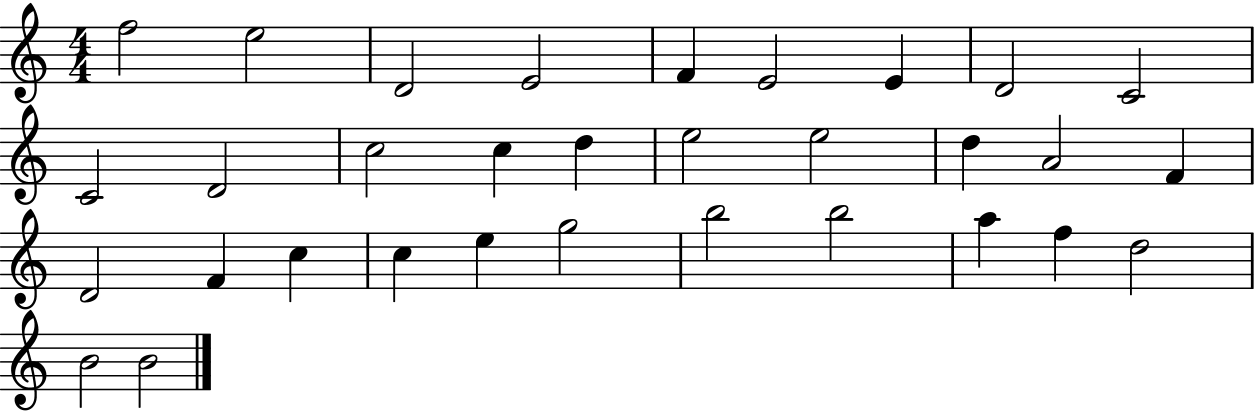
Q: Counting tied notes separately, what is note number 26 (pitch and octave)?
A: B5